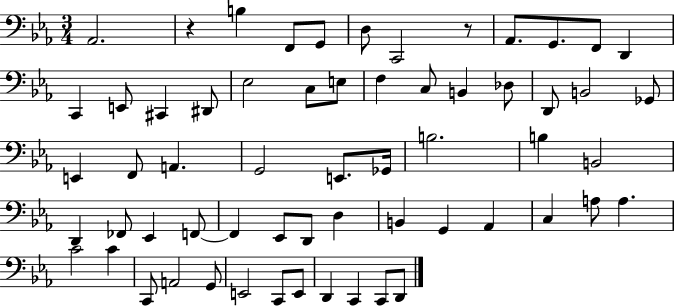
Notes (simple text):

Ab2/h. R/q B3/q F2/e G2/e D3/e C2/h R/e Ab2/e. G2/e. F2/e D2/q C2/q E2/e C#2/q D#2/e Eb3/h C3/e E3/e F3/q C3/e B2/q Db3/e D2/e B2/h Gb2/e E2/q F2/e A2/q. G2/h E2/e. Gb2/s B3/h. B3/q B2/h D2/q Fb2/e Eb2/q F2/e F2/q Eb2/e D2/e D3/q B2/q G2/q Ab2/q C3/q A3/e A3/q. C4/h C4/q C2/e A2/h G2/e E2/h C2/e E2/e D2/q C2/q C2/e D2/e